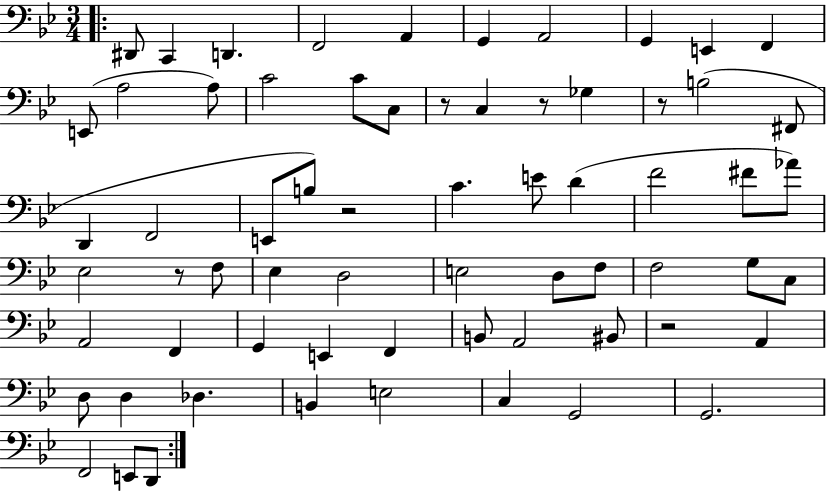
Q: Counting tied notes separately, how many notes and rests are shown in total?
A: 66